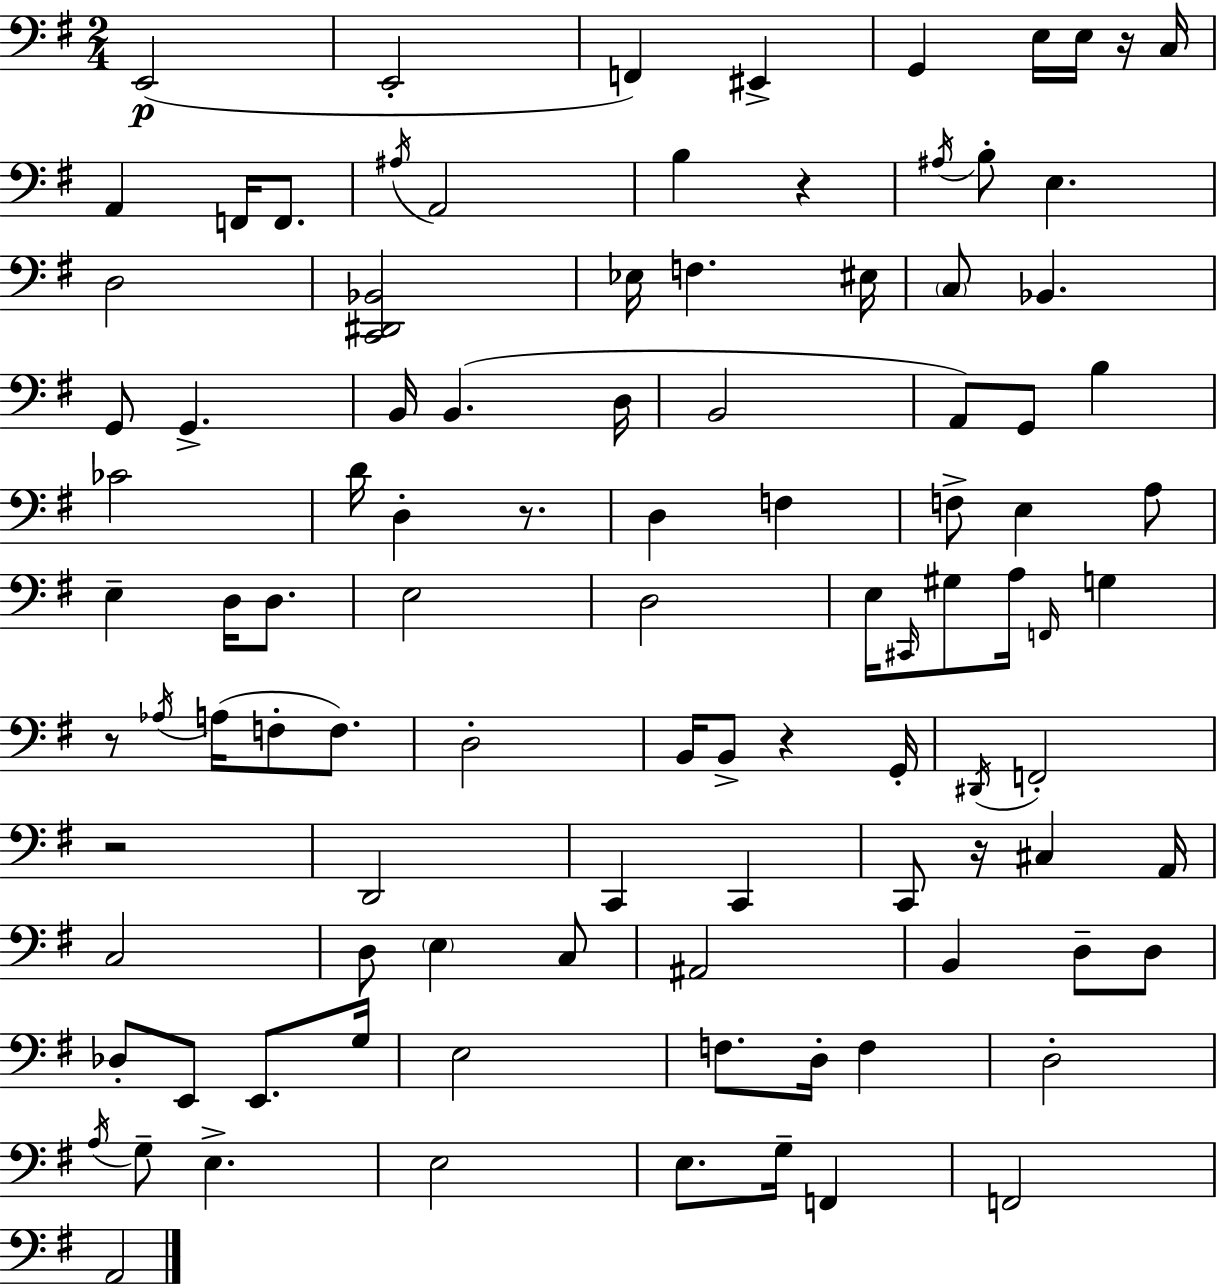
X:1
T:
M:2/4
L:1/8
K:G clef=bass
(!p!E,,4 | .E,,4 | =F,,2) !accent!^E,,2 | G,,2 E,/2 E,/2 z/2 C,/2 |
A,,2 =F,,/2 =F,,3/2 | {/^A,/2} =A,,4 | B,2 z2 | {/^A,/2} .B, E,3 |
D,4 | [C,,^D,,_B,,]4 | _E,/2 =F,3 ^E,/2 | C, _B,,3 |
G,, !accent!G,,3 | B,,/2 (B,,3 D,/2 | B,,4 | A,,) G,, B,2 |
_C4 | D/2 .D,2 z3/2 | D,2 =F,2 | !accent!=F, E,2 A, |
!tenuto!E,2 D,/2 D,3/2 | E,4 | D,4 | E,/2 {^C,,/2} ^G, A,/2 {=F,,/2} =G,2 |
z {/_A,/2} (=A,/2 .=F, =F,3/2) | .D,4 | B,,/2 !accent!B,, z2 .G,,/2 | {/^D,,/2} .=F,,4 |
z4 | D,,4 | C,,2 C,,2 | C,, z/2 ^C,2 A,,/2 |
C,4 | D, E,2 C, | ^A,,4 | B,,2 !tenuto!D, D, |
._D, E,, E,,3/2 G,/2 | E,4 | =F,3/2 .D,/2 =F,2 | .D,4 |
{/A,/2} !tenuto!G, !accent!E,3 | E,4 | E,3/2 !tenuto!G,/2 =F,,2 | =F,,4 |
A,,4 |]